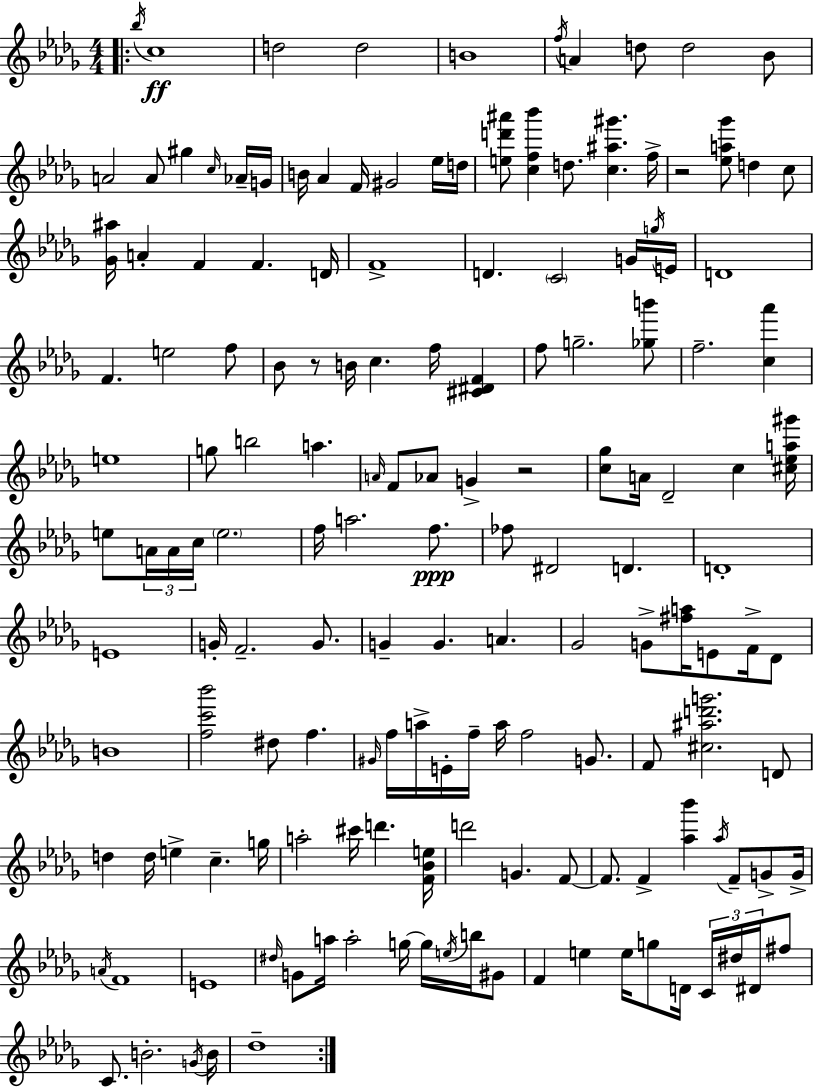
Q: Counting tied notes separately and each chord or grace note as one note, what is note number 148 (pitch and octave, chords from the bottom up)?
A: F#5